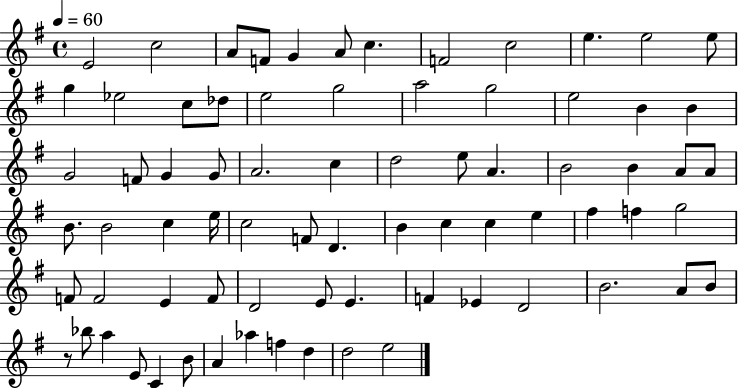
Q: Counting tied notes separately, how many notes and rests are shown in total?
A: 75